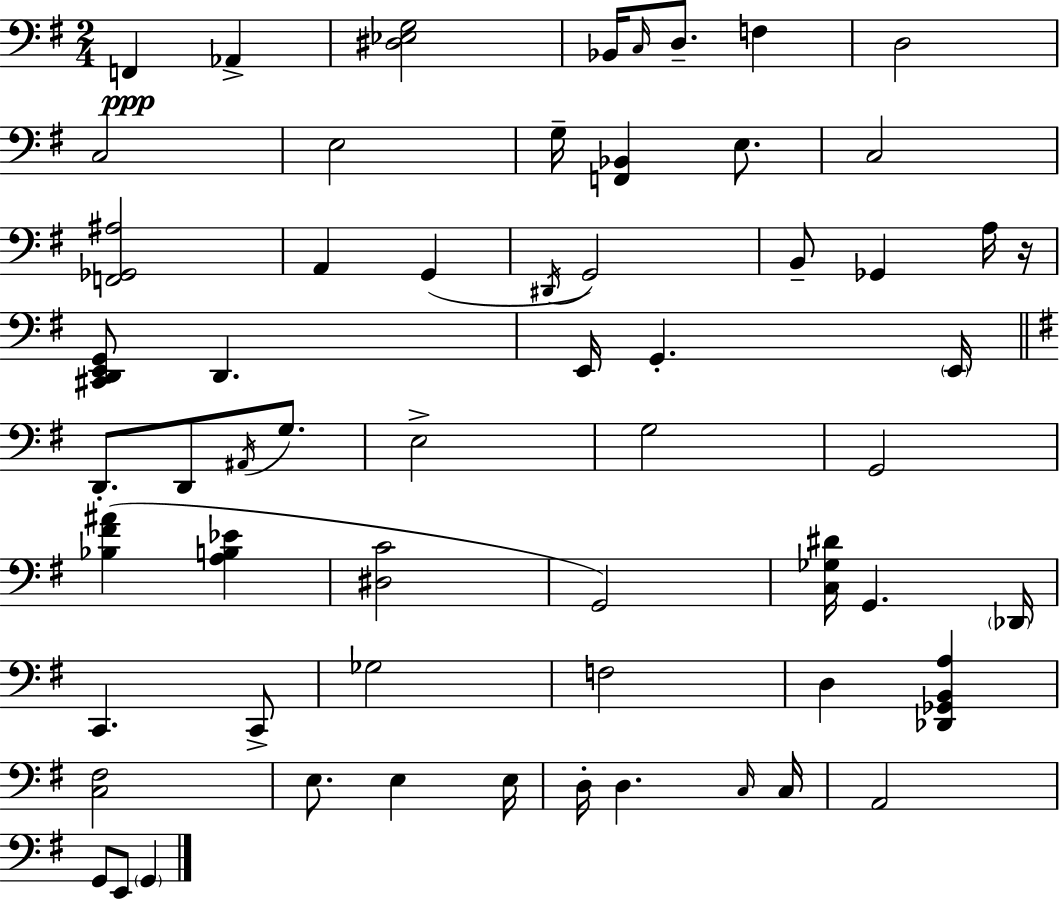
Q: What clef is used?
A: bass